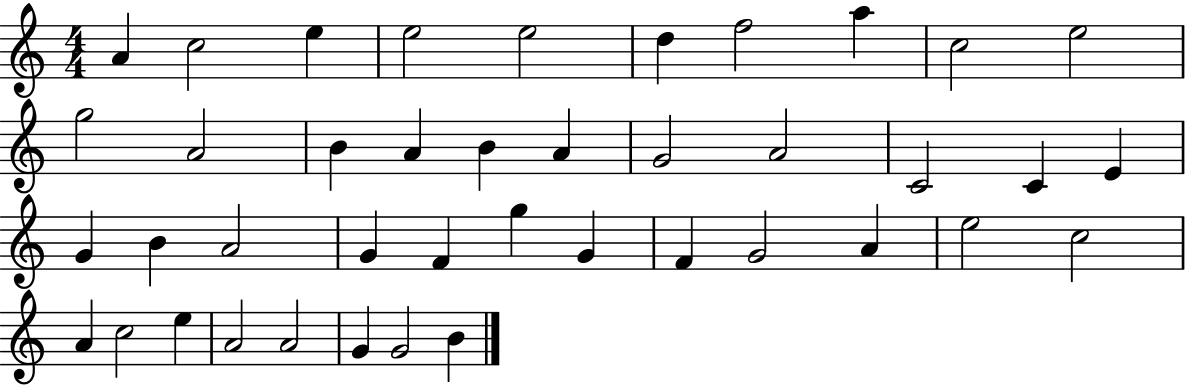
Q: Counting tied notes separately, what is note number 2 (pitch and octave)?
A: C5